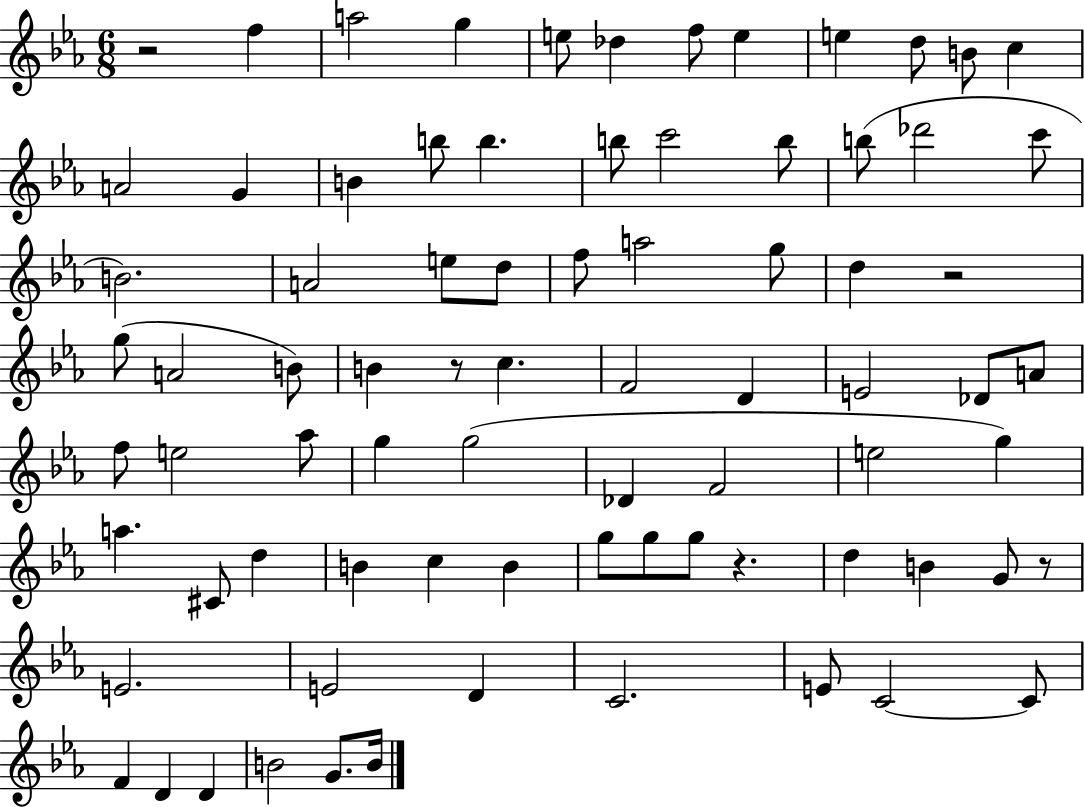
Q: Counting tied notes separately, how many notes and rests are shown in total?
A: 79